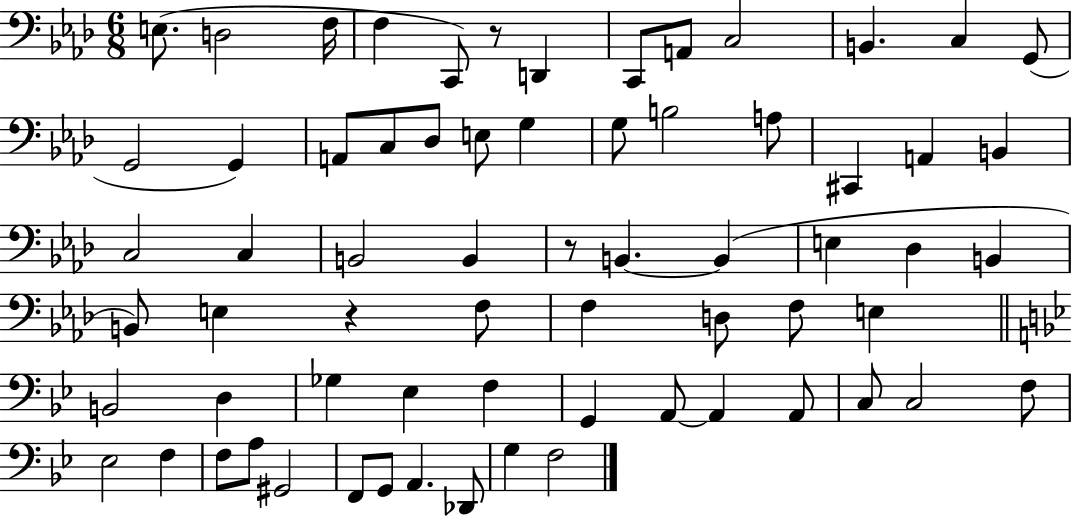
E3/e. D3/h F3/s F3/q C2/e R/e D2/q C2/e A2/e C3/h B2/q. C3/q G2/e G2/h G2/q A2/e C3/e Db3/e E3/e G3/q G3/e B3/h A3/e C#2/q A2/q B2/q C3/h C3/q B2/h B2/q R/e B2/q. B2/q E3/q Db3/q B2/q B2/e E3/q R/q F3/e F3/q D3/e F3/e E3/q B2/h D3/q Gb3/q Eb3/q F3/q G2/q A2/e A2/q A2/e C3/e C3/h F3/e Eb3/h F3/q F3/e A3/e G#2/h F2/e G2/e A2/q. Db2/e G3/q F3/h